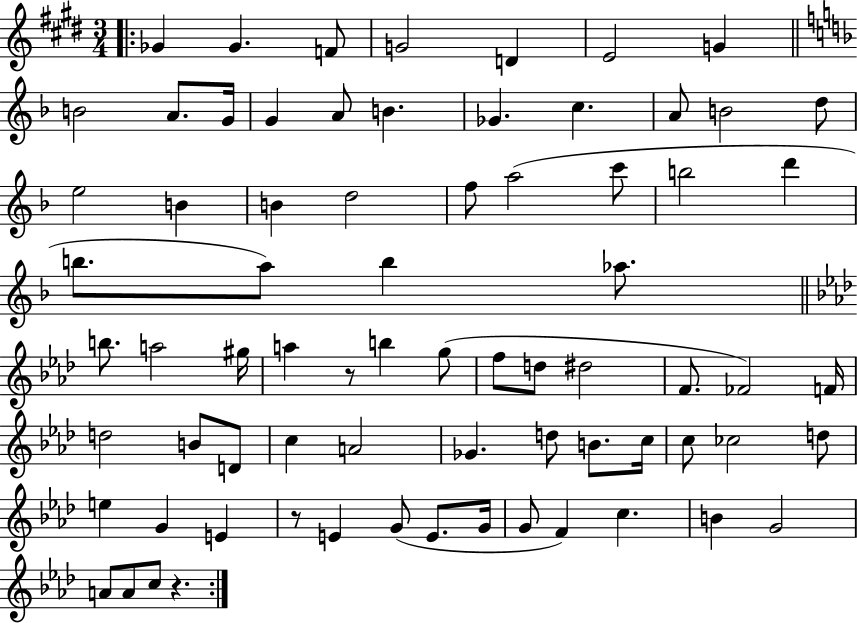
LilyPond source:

{
  \clef treble
  \numericTimeSignature
  \time 3/4
  \key e \major
  \repeat volta 2 { \bar ".|:" ges'4 ges'4. f'8 | g'2 d'4 | e'2 g'4 | \bar "||" \break \key f \major b'2 a'8. g'16 | g'4 a'8 b'4. | ges'4. c''4. | a'8 b'2 d''8 | \break e''2 b'4 | b'4 d''2 | f''8 a''2( c'''8 | b''2 d'''4 | \break b''8. a''8) b''4 aes''8. | \bar "||" \break \key aes \major b''8. a''2 gis''16 | a''4 r8 b''4 g''8( | f''8 d''8 dis''2 | f'8. fes'2) f'16 | \break d''2 b'8 d'8 | c''4 a'2 | ges'4. d''8 b'8. c''16 | c''8 ces''2 d''8 | \break e''4 g'4 e'4 | r8 e'4 g'8( e'8. g'16 | g'8 f'4) c''4. | b'4 g'2 | \break a'8 a'8 c''8 r4. | }
}